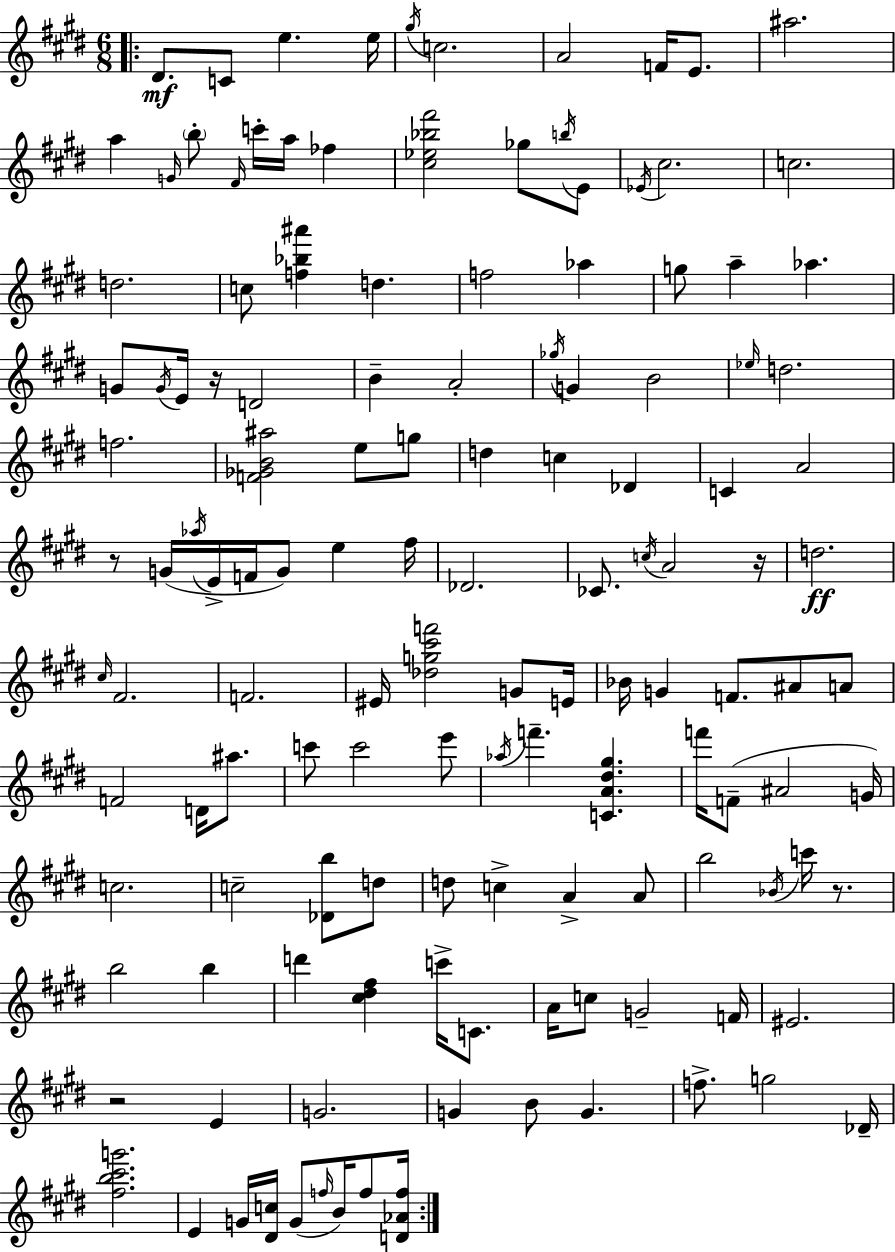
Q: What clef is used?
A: treble